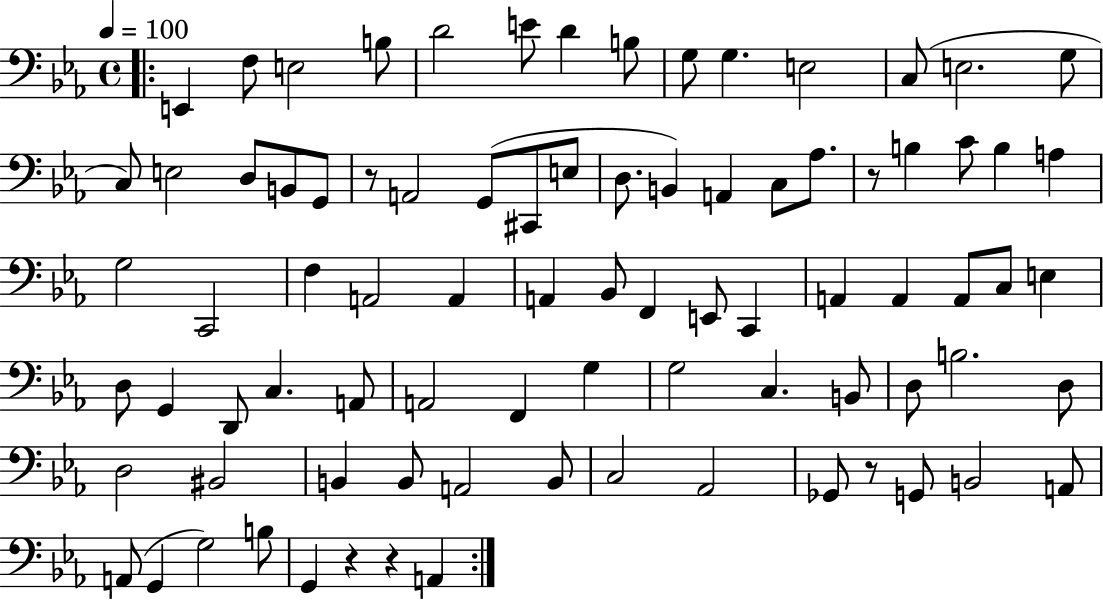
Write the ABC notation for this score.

X:1
T:
M:C
L:1/8
Q:1/4=100
K:Eb clef=bass
|: =E,,2 F, =E,4 =B, | D4 =E D2 =B, | G, G,3 =E,4 | (C, =E,6 G, |
C,) =E,4 D, =B,, G,, | z =A,,4 (G,, ^C,, =E, | D,3/2 =B,,2) =A,,2 C, _A,3/2 | z =B,2 C =B,2 =A,2 |
G,4 C,,4 | F,2 =A,,4 =A,,2 | =A,,2 B,, F,,2 =E,, C,,2 | =A,,2 =A,,2 =A,, C, =E,2 |
D, G,,2 D,, C,3 =A,, | =A,,4 F,,2 G,2 | G,4 C,3 =B,, | D, =B,6 D, |
D,4 ^B,,4 | =B,,2 =B,, =A,,4 =B,, | C,4 A,,4 | _G,, z =G,, =B,,4 =A,, |
(=A,, G,,2 G,4) =B, | G,,2 z2 z2 =A,,2 :|